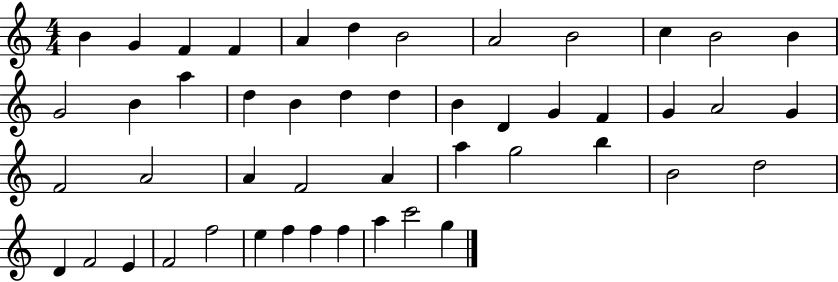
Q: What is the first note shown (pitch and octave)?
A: B4